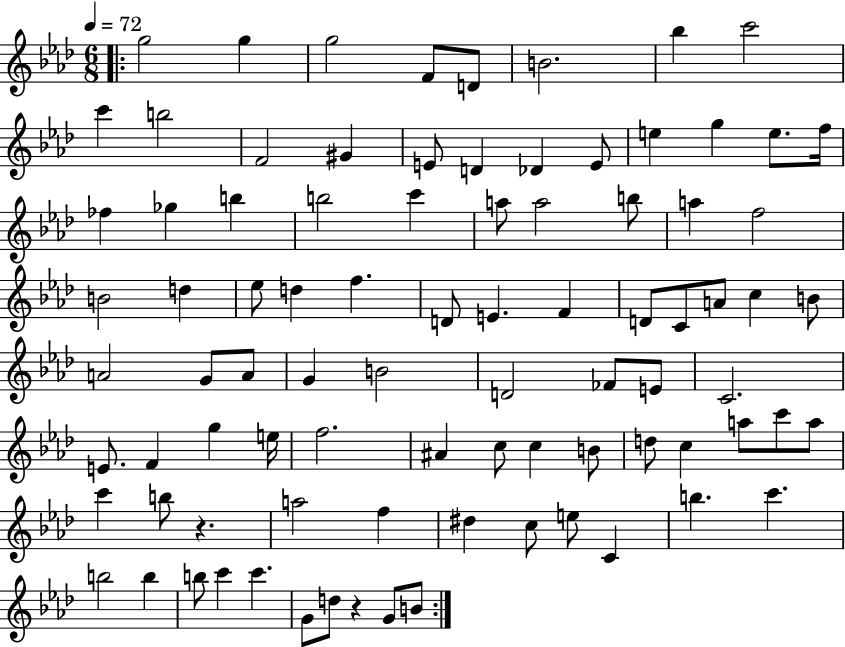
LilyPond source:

{
  \clef treble
  \numericTimeSignature
  \time 6/8
  \key aes \major
  \tempo 4 = 72
  \repeat volta 2 { \bar ".|:" g''2 g''4 | g''2 f'8 d'8 | b'2. | bes''4 c'''2 | \break c'''4 b''2 | f'2 gis'4 | e'8 d'4 des'4 e'8 | e''4 g''4 e''8. f''16 | \break fes''4 ges''4 b''4 | b''2 c'''4 | a''8 a''2 b''8 | a''4 f''2 | \break b'2 d''4 | ees''8 d''4 f''4. | d'8 e'4. f'4 | d'8 c'8 a'8 c''4 b'8 | \break a'2 g'8 a'8 | g'4 b'2 | d'2 fes'8 e'8 | c'2. | \break e'8. f'4 g''4 e''16 | f''2. | ais'4 c''8 c''4 b'8 | d''8 c''4 a''8 c'''8 a''8 | \break c'''4 b''8 r4. | a''2 f''4 | dis''4 c''8 e''8 c'4 | b''4. c'''4. | \break b''2 b''4 | b''8 c'''4 c'''4. | g'8 d''8 r4 g'8 b'8 | }
}